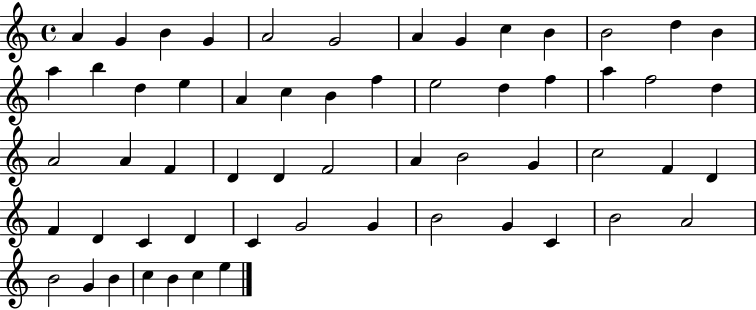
A4/q G4/q B4/q G4/q A4/h G4/h A4/q G4/q C5/q B4/q B4/h D5/q B4/q A5/q B5/q D5/q E5/q A4/q C5/q B4/q F5/q E5/h D5/q F5/q A5/q F5/h D5/q A4/h A4/q F4/q D4/q D4/q F4/h A4/q B4/h G4/q C5/h F4/q D4/q F4/q D4/q C4/q D4/q C4/q G4/h G4/q B4/h G4/q C4/q B4/h A4/h B4/h G4/q B4/q C5/q B4/q C5/q E5/q